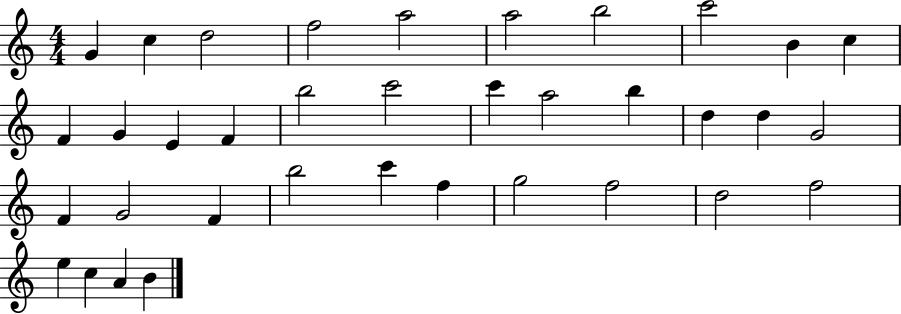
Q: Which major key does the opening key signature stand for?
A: C major